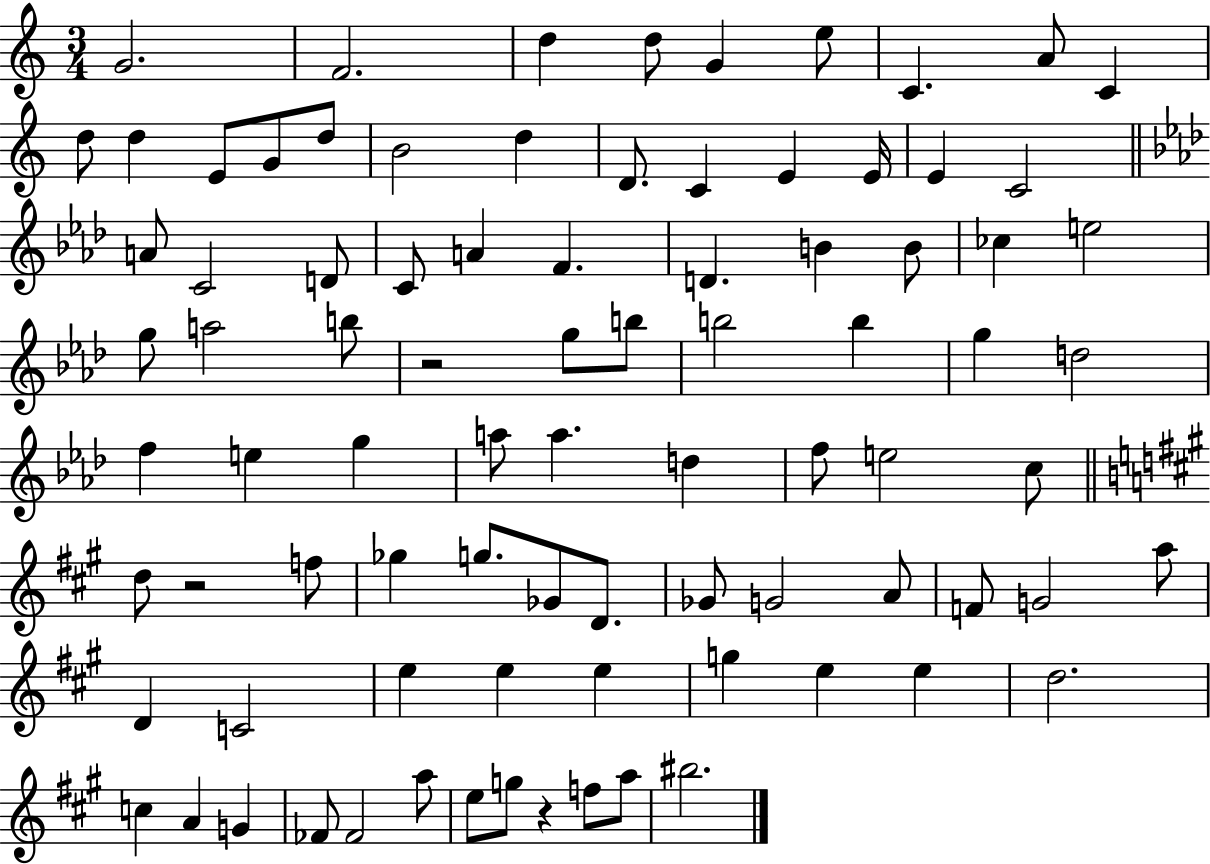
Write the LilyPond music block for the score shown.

{
  \clef treble
  \numericTimeSignature
  \time 3/4
  \key c \major
  g'2. | f'2. | d''4 d''8 g'4 e''8 | c'4. a'8 c'4 | \break d''8 d''4 e'8 g'8 d''8 | b'2 d''4 | d'8. c'4 e'4 e'16 | e'4 c'2 | \break \bar "||" \break \key aes \major a'8 c'2 d'8 | c'8 a'4 f'4. | d'4. b'4 b'8 | ces''4 e''2 | \break g''8 a''2 b''8 | r2 g''8 b''8 | b''2 b''4 | g''4 d''2 | \break f''4 e''4 g''4 | a''8 a''4. d''4 | f''8 e''2 c''8 | \bar "||" \break \key a \major d''8 r2 f''8 | ges''4 g''8. ges'8 d'8. | ges'8 g'2 a'8 | f'8 g'2 a''8 | \break d'4 c'2 | e''4 e''4 e''4 | g''4 e''4 e''4 | d''2. | \break c''4 a'4 g'4 | fes'8 fes'2 a''8 | e''8 g''8 r4 f''8 a''8 | bis''2. | \break \bar "|."
}